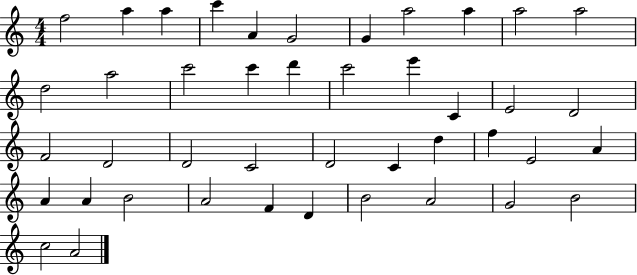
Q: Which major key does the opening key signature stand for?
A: C major